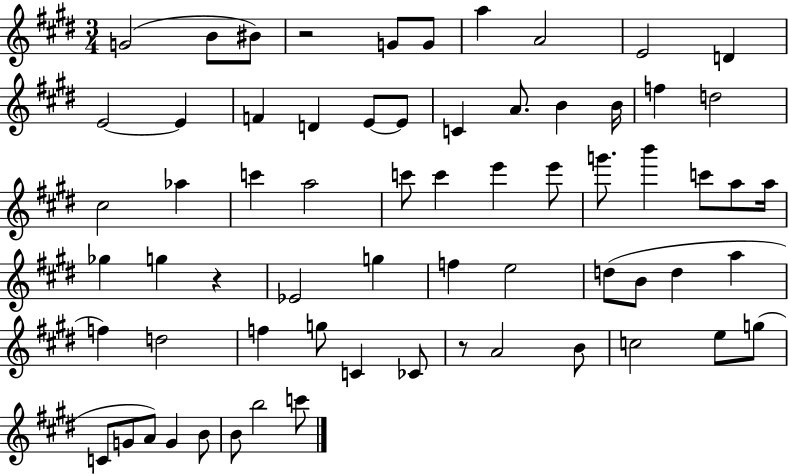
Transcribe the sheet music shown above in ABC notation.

X:1
T:
M:3/4
L:1/8
K:E
(=G4 B ^B) | z4 =G =G | a2 A4 | E4 =D2 |
E4- E2 | =F2 =D2 E- E | =C2 A3/2 B2 B/2 | =f2 =d4 |
c4 _a2 | =c'2 a4 | =c' =c'2 e'2 e' | =g'3/2 b'2 =c' a a/2 |
_g2 =g2 z2 | _E4 =g2 | =f2 e4 | (=d B =d2 a2 |
=f2) =d4 | =f2 =g =C2 _C | z A4 B | =c4 e (=g |
=C =G A) =G2 B | B b4 =c' |]